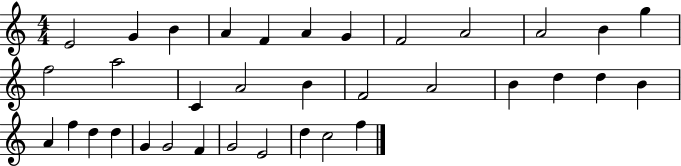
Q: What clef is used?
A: treble